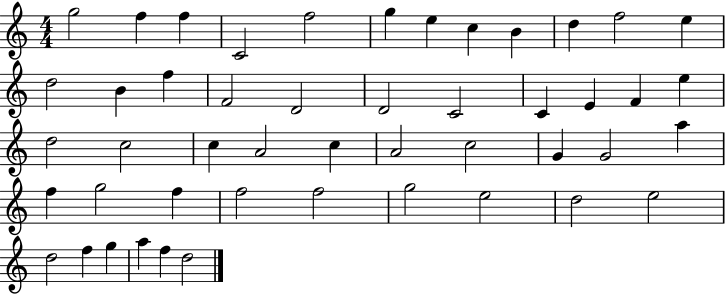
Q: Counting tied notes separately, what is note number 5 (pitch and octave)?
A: F5